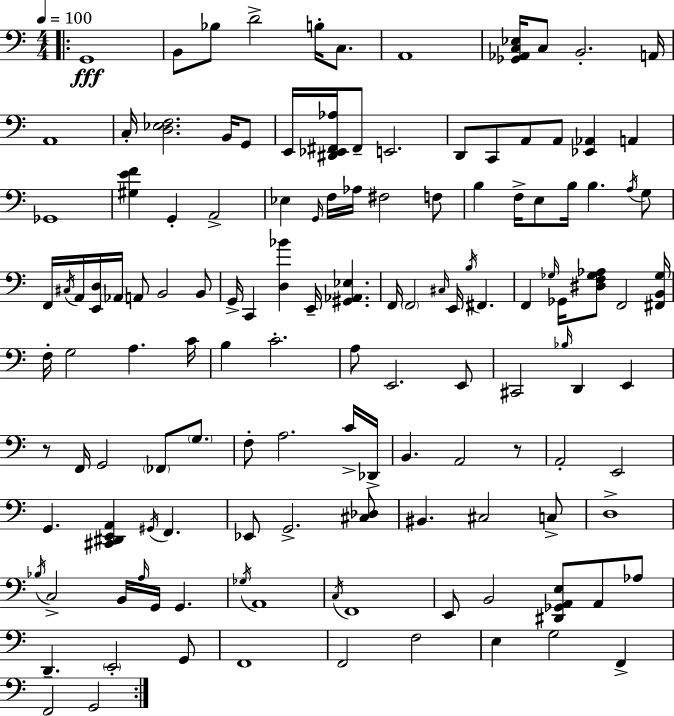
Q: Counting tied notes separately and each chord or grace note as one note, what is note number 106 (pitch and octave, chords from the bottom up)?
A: C3